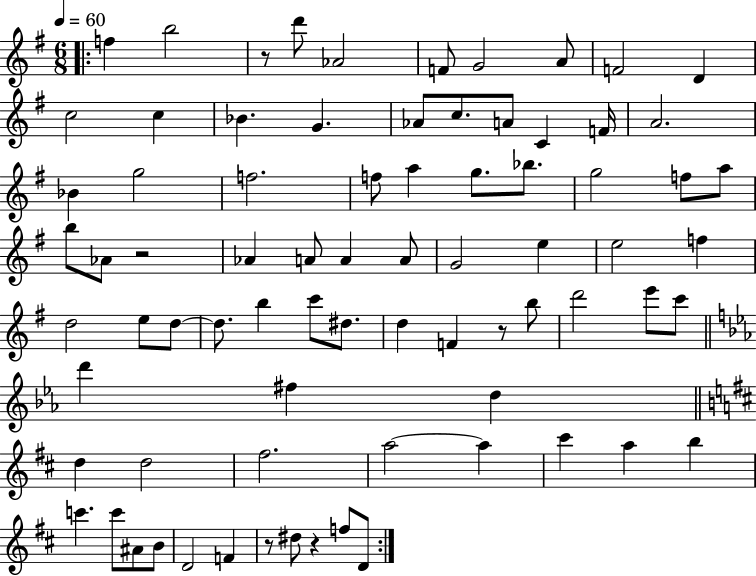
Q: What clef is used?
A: treble